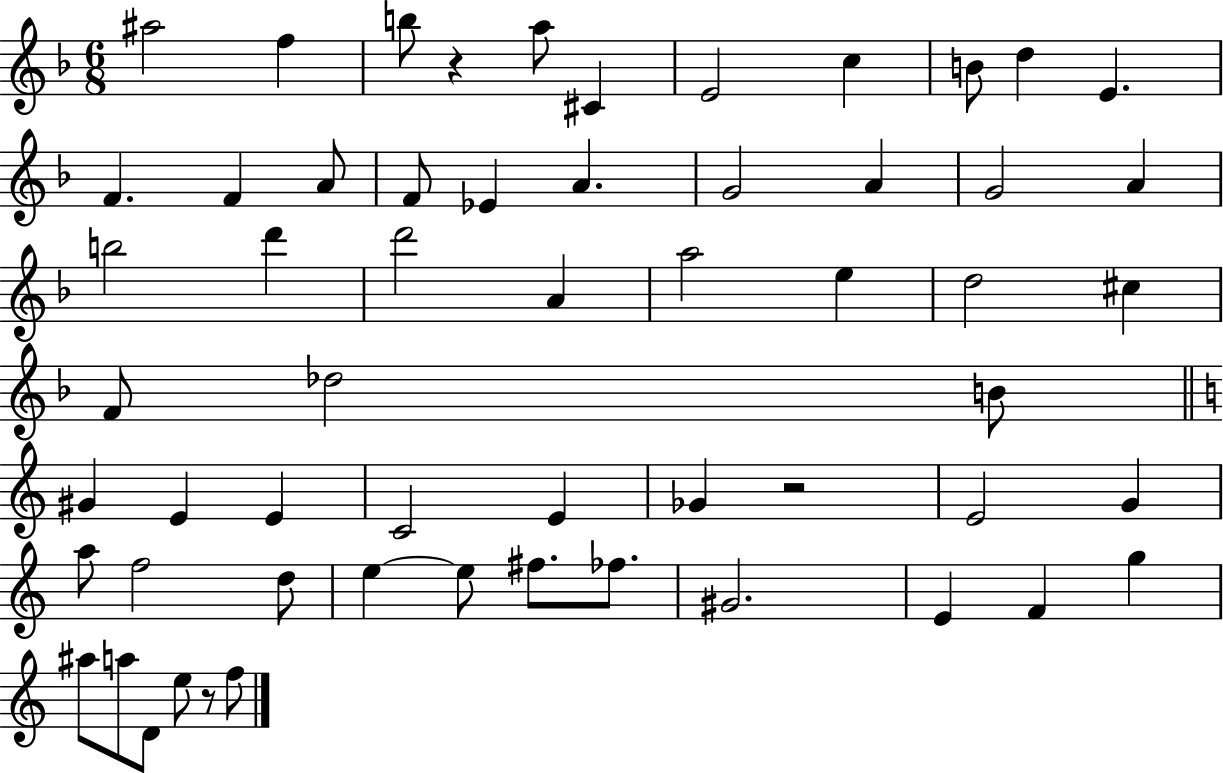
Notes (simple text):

A#5/h F5/q B5/e R/q A5/e C#4/q E4/h C5/q B4/e D5/q E4/q. F4/q. F4/q A4/e F4/e Eb4/q A4/q. G4/h A4/q G4/h A4/q B5/h D6/q D6/h A4/q A5/h E5/q D5/h C#5/q F4/e Db5/h B4/e G#4/q E4/q E4/q C4/h E4/q Gb4/q R/h E4/h G4/q A5/e F5/h D5/e E5/q E5/e F#5/e. Fb5/e. G#4/h. E4/q F4/q G5/q A#5/e A5/e D4/e E5/e R/e F5/e